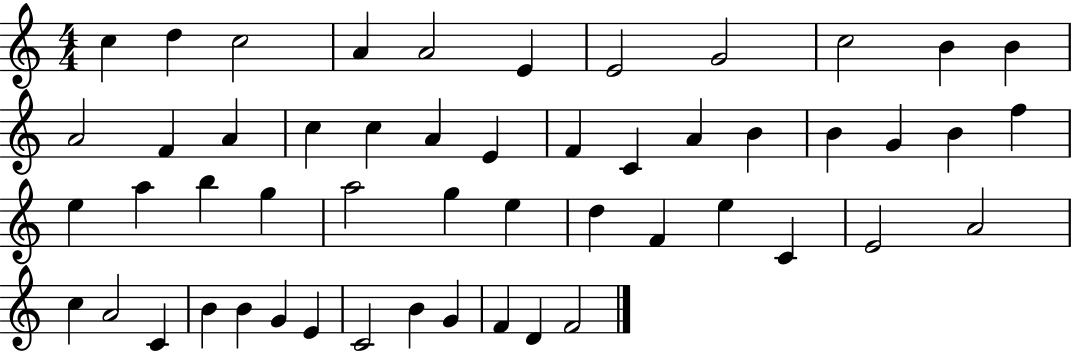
X:1
T:
M:4/4
L:1/8
K:C
c2 d2 c4 | A2 A4 E2 | E4 G4 | c4 B2 B2 |
A4 F2 A2 | c2 c2 A2 E2 | F2 C2 A2 B2 | B2 G2 B2 f2 |
e2 a2 b2 g2 | a4 g2 e2 | d2 F2 e2 C2 | E4 A4 |
c2 A4 C2 | B2 B2 G2 E2 | C4 B2 G2 | F2 D2 F4 |]